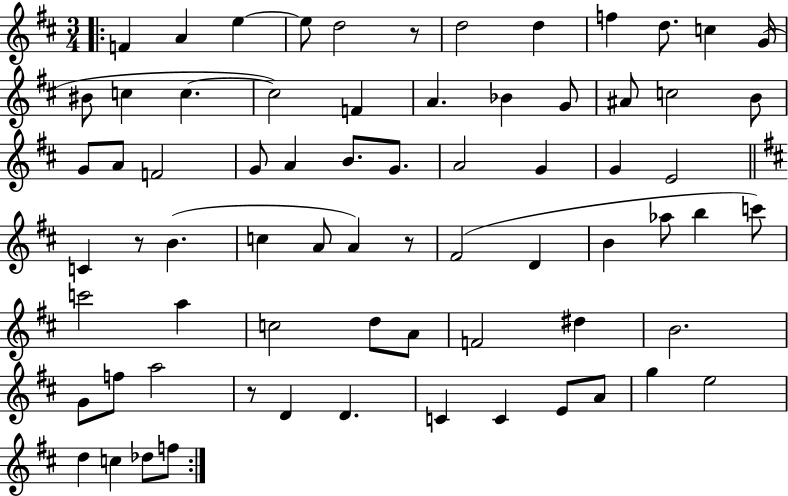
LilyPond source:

{
  \clef treble
  \numericTimeSignature
  \time 3/4
  \key d \major
  \repeat volta 2 { \bar ".|:" f'4 a'4 e''4~ | e''8 d''2 r8 | d''2 d''4 | f''4 d''8. c''4 g'16( | \break bis'8 c''4 c''4.~ | c''2) f'4 | a'4. bes'4 g'8 | ais'8 c''2 b'8 | \break g'8 a'8 f'2 | g'8 a'4 b'8. g'8. | a'2 g'4 | g'4 e'2 | \break \bar "||" \break \key d \major c'4 r8 b'4.( | c''4 a'8 a'4) r8 | fis'2( d'4 | b'4 aes''8 b''4 c'''8) | \break c'''2 a''4 | c''2 d''8 a'8 | f'2 dis''4 | b'2. | \break g'8 f''8 a''2 | r8 d'4 d'4. | c'4 c'4 e'8 a'8 | g''4 e''2 | \break d''4 c''4 des''8 f''8 | }
}